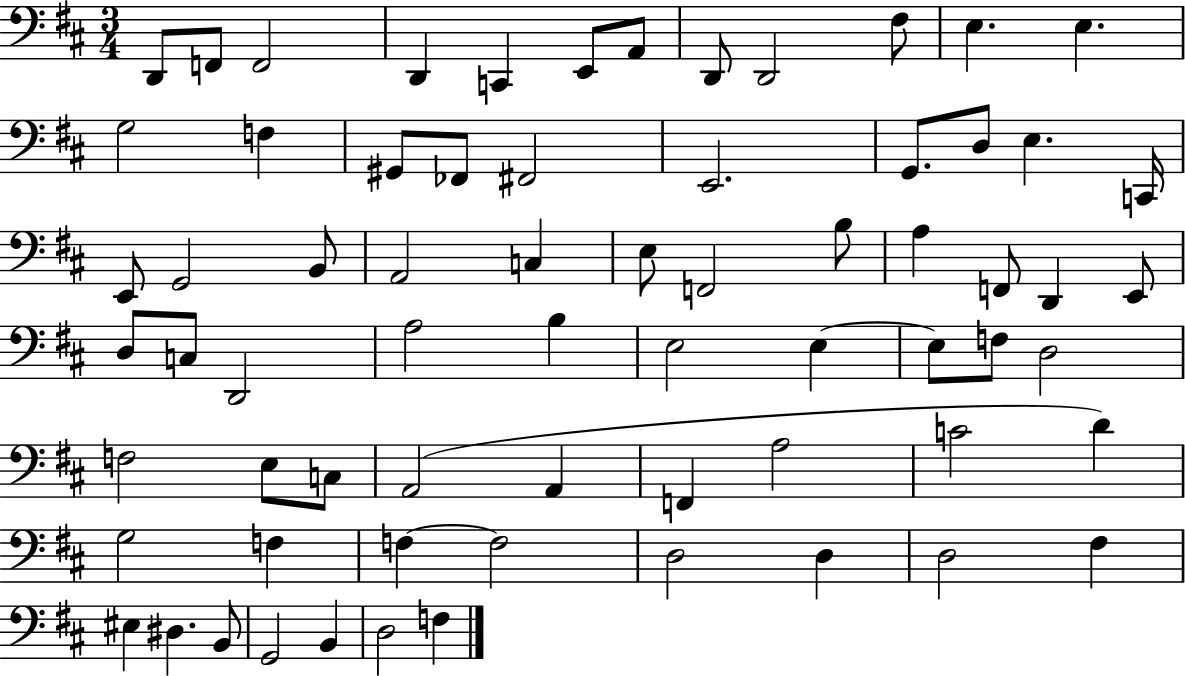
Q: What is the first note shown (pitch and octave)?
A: D2